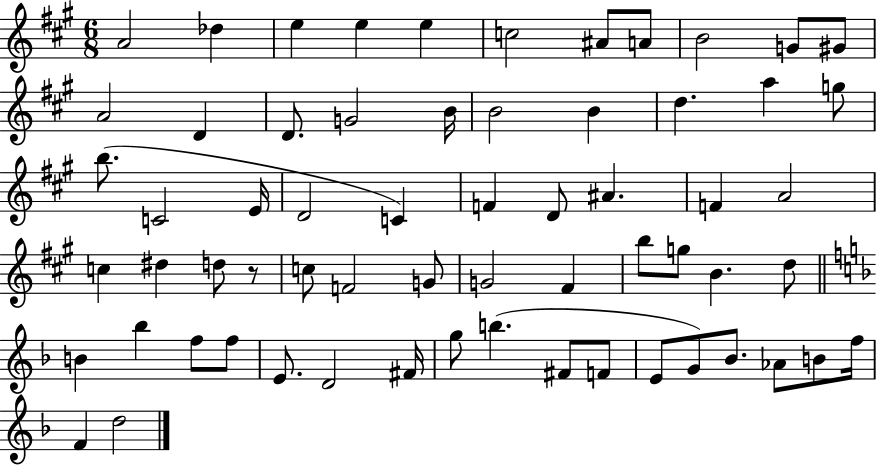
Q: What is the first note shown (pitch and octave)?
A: A4